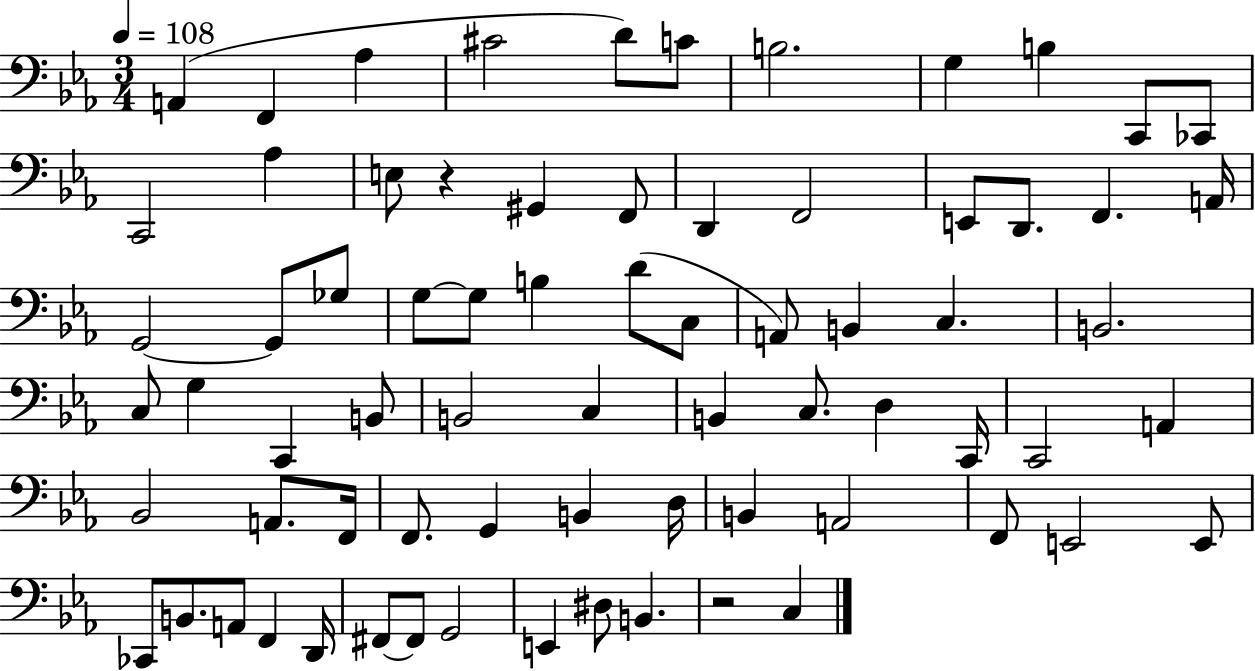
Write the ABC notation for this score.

X:1
T:
M:3/4
L:1/8
Q:1/4=108
K:Eb clef=bass
(=A,,2 F,,2 _A,2 | ^C4 D) =C | =B,6 | G,2 =B,2 C,, _C,, |
C,,4 A,2 | =E, z2 ^G,,2 F,, | D,,2 F,,4 | =E,, D,,3/2 F,,3 =A,,/2 |
G,,4- G,, _G, | G,- G, =B,2 (D C, | =A,,) =B,,2 C,3 | =B,,6 |
C, G,2 C,,2 =B,, | =B,,4 C,2 | =B,,2 C,3/2 D,2 C,,/2 | C,,4 =A,,2 |
B,,4 =A,,3/2 F,,/2 | F,,3/2 G,,2 =B,,2 D,/2 | =B,,2 =A,,4 | F,, =E,,4 =E,, |
_C,, =B,,3/2 =A,, F,,2 D,,/2 | ^F,,- ^F,, G,,4 | =E,,2 ^D, =B,,3 | z4 C,2 |]